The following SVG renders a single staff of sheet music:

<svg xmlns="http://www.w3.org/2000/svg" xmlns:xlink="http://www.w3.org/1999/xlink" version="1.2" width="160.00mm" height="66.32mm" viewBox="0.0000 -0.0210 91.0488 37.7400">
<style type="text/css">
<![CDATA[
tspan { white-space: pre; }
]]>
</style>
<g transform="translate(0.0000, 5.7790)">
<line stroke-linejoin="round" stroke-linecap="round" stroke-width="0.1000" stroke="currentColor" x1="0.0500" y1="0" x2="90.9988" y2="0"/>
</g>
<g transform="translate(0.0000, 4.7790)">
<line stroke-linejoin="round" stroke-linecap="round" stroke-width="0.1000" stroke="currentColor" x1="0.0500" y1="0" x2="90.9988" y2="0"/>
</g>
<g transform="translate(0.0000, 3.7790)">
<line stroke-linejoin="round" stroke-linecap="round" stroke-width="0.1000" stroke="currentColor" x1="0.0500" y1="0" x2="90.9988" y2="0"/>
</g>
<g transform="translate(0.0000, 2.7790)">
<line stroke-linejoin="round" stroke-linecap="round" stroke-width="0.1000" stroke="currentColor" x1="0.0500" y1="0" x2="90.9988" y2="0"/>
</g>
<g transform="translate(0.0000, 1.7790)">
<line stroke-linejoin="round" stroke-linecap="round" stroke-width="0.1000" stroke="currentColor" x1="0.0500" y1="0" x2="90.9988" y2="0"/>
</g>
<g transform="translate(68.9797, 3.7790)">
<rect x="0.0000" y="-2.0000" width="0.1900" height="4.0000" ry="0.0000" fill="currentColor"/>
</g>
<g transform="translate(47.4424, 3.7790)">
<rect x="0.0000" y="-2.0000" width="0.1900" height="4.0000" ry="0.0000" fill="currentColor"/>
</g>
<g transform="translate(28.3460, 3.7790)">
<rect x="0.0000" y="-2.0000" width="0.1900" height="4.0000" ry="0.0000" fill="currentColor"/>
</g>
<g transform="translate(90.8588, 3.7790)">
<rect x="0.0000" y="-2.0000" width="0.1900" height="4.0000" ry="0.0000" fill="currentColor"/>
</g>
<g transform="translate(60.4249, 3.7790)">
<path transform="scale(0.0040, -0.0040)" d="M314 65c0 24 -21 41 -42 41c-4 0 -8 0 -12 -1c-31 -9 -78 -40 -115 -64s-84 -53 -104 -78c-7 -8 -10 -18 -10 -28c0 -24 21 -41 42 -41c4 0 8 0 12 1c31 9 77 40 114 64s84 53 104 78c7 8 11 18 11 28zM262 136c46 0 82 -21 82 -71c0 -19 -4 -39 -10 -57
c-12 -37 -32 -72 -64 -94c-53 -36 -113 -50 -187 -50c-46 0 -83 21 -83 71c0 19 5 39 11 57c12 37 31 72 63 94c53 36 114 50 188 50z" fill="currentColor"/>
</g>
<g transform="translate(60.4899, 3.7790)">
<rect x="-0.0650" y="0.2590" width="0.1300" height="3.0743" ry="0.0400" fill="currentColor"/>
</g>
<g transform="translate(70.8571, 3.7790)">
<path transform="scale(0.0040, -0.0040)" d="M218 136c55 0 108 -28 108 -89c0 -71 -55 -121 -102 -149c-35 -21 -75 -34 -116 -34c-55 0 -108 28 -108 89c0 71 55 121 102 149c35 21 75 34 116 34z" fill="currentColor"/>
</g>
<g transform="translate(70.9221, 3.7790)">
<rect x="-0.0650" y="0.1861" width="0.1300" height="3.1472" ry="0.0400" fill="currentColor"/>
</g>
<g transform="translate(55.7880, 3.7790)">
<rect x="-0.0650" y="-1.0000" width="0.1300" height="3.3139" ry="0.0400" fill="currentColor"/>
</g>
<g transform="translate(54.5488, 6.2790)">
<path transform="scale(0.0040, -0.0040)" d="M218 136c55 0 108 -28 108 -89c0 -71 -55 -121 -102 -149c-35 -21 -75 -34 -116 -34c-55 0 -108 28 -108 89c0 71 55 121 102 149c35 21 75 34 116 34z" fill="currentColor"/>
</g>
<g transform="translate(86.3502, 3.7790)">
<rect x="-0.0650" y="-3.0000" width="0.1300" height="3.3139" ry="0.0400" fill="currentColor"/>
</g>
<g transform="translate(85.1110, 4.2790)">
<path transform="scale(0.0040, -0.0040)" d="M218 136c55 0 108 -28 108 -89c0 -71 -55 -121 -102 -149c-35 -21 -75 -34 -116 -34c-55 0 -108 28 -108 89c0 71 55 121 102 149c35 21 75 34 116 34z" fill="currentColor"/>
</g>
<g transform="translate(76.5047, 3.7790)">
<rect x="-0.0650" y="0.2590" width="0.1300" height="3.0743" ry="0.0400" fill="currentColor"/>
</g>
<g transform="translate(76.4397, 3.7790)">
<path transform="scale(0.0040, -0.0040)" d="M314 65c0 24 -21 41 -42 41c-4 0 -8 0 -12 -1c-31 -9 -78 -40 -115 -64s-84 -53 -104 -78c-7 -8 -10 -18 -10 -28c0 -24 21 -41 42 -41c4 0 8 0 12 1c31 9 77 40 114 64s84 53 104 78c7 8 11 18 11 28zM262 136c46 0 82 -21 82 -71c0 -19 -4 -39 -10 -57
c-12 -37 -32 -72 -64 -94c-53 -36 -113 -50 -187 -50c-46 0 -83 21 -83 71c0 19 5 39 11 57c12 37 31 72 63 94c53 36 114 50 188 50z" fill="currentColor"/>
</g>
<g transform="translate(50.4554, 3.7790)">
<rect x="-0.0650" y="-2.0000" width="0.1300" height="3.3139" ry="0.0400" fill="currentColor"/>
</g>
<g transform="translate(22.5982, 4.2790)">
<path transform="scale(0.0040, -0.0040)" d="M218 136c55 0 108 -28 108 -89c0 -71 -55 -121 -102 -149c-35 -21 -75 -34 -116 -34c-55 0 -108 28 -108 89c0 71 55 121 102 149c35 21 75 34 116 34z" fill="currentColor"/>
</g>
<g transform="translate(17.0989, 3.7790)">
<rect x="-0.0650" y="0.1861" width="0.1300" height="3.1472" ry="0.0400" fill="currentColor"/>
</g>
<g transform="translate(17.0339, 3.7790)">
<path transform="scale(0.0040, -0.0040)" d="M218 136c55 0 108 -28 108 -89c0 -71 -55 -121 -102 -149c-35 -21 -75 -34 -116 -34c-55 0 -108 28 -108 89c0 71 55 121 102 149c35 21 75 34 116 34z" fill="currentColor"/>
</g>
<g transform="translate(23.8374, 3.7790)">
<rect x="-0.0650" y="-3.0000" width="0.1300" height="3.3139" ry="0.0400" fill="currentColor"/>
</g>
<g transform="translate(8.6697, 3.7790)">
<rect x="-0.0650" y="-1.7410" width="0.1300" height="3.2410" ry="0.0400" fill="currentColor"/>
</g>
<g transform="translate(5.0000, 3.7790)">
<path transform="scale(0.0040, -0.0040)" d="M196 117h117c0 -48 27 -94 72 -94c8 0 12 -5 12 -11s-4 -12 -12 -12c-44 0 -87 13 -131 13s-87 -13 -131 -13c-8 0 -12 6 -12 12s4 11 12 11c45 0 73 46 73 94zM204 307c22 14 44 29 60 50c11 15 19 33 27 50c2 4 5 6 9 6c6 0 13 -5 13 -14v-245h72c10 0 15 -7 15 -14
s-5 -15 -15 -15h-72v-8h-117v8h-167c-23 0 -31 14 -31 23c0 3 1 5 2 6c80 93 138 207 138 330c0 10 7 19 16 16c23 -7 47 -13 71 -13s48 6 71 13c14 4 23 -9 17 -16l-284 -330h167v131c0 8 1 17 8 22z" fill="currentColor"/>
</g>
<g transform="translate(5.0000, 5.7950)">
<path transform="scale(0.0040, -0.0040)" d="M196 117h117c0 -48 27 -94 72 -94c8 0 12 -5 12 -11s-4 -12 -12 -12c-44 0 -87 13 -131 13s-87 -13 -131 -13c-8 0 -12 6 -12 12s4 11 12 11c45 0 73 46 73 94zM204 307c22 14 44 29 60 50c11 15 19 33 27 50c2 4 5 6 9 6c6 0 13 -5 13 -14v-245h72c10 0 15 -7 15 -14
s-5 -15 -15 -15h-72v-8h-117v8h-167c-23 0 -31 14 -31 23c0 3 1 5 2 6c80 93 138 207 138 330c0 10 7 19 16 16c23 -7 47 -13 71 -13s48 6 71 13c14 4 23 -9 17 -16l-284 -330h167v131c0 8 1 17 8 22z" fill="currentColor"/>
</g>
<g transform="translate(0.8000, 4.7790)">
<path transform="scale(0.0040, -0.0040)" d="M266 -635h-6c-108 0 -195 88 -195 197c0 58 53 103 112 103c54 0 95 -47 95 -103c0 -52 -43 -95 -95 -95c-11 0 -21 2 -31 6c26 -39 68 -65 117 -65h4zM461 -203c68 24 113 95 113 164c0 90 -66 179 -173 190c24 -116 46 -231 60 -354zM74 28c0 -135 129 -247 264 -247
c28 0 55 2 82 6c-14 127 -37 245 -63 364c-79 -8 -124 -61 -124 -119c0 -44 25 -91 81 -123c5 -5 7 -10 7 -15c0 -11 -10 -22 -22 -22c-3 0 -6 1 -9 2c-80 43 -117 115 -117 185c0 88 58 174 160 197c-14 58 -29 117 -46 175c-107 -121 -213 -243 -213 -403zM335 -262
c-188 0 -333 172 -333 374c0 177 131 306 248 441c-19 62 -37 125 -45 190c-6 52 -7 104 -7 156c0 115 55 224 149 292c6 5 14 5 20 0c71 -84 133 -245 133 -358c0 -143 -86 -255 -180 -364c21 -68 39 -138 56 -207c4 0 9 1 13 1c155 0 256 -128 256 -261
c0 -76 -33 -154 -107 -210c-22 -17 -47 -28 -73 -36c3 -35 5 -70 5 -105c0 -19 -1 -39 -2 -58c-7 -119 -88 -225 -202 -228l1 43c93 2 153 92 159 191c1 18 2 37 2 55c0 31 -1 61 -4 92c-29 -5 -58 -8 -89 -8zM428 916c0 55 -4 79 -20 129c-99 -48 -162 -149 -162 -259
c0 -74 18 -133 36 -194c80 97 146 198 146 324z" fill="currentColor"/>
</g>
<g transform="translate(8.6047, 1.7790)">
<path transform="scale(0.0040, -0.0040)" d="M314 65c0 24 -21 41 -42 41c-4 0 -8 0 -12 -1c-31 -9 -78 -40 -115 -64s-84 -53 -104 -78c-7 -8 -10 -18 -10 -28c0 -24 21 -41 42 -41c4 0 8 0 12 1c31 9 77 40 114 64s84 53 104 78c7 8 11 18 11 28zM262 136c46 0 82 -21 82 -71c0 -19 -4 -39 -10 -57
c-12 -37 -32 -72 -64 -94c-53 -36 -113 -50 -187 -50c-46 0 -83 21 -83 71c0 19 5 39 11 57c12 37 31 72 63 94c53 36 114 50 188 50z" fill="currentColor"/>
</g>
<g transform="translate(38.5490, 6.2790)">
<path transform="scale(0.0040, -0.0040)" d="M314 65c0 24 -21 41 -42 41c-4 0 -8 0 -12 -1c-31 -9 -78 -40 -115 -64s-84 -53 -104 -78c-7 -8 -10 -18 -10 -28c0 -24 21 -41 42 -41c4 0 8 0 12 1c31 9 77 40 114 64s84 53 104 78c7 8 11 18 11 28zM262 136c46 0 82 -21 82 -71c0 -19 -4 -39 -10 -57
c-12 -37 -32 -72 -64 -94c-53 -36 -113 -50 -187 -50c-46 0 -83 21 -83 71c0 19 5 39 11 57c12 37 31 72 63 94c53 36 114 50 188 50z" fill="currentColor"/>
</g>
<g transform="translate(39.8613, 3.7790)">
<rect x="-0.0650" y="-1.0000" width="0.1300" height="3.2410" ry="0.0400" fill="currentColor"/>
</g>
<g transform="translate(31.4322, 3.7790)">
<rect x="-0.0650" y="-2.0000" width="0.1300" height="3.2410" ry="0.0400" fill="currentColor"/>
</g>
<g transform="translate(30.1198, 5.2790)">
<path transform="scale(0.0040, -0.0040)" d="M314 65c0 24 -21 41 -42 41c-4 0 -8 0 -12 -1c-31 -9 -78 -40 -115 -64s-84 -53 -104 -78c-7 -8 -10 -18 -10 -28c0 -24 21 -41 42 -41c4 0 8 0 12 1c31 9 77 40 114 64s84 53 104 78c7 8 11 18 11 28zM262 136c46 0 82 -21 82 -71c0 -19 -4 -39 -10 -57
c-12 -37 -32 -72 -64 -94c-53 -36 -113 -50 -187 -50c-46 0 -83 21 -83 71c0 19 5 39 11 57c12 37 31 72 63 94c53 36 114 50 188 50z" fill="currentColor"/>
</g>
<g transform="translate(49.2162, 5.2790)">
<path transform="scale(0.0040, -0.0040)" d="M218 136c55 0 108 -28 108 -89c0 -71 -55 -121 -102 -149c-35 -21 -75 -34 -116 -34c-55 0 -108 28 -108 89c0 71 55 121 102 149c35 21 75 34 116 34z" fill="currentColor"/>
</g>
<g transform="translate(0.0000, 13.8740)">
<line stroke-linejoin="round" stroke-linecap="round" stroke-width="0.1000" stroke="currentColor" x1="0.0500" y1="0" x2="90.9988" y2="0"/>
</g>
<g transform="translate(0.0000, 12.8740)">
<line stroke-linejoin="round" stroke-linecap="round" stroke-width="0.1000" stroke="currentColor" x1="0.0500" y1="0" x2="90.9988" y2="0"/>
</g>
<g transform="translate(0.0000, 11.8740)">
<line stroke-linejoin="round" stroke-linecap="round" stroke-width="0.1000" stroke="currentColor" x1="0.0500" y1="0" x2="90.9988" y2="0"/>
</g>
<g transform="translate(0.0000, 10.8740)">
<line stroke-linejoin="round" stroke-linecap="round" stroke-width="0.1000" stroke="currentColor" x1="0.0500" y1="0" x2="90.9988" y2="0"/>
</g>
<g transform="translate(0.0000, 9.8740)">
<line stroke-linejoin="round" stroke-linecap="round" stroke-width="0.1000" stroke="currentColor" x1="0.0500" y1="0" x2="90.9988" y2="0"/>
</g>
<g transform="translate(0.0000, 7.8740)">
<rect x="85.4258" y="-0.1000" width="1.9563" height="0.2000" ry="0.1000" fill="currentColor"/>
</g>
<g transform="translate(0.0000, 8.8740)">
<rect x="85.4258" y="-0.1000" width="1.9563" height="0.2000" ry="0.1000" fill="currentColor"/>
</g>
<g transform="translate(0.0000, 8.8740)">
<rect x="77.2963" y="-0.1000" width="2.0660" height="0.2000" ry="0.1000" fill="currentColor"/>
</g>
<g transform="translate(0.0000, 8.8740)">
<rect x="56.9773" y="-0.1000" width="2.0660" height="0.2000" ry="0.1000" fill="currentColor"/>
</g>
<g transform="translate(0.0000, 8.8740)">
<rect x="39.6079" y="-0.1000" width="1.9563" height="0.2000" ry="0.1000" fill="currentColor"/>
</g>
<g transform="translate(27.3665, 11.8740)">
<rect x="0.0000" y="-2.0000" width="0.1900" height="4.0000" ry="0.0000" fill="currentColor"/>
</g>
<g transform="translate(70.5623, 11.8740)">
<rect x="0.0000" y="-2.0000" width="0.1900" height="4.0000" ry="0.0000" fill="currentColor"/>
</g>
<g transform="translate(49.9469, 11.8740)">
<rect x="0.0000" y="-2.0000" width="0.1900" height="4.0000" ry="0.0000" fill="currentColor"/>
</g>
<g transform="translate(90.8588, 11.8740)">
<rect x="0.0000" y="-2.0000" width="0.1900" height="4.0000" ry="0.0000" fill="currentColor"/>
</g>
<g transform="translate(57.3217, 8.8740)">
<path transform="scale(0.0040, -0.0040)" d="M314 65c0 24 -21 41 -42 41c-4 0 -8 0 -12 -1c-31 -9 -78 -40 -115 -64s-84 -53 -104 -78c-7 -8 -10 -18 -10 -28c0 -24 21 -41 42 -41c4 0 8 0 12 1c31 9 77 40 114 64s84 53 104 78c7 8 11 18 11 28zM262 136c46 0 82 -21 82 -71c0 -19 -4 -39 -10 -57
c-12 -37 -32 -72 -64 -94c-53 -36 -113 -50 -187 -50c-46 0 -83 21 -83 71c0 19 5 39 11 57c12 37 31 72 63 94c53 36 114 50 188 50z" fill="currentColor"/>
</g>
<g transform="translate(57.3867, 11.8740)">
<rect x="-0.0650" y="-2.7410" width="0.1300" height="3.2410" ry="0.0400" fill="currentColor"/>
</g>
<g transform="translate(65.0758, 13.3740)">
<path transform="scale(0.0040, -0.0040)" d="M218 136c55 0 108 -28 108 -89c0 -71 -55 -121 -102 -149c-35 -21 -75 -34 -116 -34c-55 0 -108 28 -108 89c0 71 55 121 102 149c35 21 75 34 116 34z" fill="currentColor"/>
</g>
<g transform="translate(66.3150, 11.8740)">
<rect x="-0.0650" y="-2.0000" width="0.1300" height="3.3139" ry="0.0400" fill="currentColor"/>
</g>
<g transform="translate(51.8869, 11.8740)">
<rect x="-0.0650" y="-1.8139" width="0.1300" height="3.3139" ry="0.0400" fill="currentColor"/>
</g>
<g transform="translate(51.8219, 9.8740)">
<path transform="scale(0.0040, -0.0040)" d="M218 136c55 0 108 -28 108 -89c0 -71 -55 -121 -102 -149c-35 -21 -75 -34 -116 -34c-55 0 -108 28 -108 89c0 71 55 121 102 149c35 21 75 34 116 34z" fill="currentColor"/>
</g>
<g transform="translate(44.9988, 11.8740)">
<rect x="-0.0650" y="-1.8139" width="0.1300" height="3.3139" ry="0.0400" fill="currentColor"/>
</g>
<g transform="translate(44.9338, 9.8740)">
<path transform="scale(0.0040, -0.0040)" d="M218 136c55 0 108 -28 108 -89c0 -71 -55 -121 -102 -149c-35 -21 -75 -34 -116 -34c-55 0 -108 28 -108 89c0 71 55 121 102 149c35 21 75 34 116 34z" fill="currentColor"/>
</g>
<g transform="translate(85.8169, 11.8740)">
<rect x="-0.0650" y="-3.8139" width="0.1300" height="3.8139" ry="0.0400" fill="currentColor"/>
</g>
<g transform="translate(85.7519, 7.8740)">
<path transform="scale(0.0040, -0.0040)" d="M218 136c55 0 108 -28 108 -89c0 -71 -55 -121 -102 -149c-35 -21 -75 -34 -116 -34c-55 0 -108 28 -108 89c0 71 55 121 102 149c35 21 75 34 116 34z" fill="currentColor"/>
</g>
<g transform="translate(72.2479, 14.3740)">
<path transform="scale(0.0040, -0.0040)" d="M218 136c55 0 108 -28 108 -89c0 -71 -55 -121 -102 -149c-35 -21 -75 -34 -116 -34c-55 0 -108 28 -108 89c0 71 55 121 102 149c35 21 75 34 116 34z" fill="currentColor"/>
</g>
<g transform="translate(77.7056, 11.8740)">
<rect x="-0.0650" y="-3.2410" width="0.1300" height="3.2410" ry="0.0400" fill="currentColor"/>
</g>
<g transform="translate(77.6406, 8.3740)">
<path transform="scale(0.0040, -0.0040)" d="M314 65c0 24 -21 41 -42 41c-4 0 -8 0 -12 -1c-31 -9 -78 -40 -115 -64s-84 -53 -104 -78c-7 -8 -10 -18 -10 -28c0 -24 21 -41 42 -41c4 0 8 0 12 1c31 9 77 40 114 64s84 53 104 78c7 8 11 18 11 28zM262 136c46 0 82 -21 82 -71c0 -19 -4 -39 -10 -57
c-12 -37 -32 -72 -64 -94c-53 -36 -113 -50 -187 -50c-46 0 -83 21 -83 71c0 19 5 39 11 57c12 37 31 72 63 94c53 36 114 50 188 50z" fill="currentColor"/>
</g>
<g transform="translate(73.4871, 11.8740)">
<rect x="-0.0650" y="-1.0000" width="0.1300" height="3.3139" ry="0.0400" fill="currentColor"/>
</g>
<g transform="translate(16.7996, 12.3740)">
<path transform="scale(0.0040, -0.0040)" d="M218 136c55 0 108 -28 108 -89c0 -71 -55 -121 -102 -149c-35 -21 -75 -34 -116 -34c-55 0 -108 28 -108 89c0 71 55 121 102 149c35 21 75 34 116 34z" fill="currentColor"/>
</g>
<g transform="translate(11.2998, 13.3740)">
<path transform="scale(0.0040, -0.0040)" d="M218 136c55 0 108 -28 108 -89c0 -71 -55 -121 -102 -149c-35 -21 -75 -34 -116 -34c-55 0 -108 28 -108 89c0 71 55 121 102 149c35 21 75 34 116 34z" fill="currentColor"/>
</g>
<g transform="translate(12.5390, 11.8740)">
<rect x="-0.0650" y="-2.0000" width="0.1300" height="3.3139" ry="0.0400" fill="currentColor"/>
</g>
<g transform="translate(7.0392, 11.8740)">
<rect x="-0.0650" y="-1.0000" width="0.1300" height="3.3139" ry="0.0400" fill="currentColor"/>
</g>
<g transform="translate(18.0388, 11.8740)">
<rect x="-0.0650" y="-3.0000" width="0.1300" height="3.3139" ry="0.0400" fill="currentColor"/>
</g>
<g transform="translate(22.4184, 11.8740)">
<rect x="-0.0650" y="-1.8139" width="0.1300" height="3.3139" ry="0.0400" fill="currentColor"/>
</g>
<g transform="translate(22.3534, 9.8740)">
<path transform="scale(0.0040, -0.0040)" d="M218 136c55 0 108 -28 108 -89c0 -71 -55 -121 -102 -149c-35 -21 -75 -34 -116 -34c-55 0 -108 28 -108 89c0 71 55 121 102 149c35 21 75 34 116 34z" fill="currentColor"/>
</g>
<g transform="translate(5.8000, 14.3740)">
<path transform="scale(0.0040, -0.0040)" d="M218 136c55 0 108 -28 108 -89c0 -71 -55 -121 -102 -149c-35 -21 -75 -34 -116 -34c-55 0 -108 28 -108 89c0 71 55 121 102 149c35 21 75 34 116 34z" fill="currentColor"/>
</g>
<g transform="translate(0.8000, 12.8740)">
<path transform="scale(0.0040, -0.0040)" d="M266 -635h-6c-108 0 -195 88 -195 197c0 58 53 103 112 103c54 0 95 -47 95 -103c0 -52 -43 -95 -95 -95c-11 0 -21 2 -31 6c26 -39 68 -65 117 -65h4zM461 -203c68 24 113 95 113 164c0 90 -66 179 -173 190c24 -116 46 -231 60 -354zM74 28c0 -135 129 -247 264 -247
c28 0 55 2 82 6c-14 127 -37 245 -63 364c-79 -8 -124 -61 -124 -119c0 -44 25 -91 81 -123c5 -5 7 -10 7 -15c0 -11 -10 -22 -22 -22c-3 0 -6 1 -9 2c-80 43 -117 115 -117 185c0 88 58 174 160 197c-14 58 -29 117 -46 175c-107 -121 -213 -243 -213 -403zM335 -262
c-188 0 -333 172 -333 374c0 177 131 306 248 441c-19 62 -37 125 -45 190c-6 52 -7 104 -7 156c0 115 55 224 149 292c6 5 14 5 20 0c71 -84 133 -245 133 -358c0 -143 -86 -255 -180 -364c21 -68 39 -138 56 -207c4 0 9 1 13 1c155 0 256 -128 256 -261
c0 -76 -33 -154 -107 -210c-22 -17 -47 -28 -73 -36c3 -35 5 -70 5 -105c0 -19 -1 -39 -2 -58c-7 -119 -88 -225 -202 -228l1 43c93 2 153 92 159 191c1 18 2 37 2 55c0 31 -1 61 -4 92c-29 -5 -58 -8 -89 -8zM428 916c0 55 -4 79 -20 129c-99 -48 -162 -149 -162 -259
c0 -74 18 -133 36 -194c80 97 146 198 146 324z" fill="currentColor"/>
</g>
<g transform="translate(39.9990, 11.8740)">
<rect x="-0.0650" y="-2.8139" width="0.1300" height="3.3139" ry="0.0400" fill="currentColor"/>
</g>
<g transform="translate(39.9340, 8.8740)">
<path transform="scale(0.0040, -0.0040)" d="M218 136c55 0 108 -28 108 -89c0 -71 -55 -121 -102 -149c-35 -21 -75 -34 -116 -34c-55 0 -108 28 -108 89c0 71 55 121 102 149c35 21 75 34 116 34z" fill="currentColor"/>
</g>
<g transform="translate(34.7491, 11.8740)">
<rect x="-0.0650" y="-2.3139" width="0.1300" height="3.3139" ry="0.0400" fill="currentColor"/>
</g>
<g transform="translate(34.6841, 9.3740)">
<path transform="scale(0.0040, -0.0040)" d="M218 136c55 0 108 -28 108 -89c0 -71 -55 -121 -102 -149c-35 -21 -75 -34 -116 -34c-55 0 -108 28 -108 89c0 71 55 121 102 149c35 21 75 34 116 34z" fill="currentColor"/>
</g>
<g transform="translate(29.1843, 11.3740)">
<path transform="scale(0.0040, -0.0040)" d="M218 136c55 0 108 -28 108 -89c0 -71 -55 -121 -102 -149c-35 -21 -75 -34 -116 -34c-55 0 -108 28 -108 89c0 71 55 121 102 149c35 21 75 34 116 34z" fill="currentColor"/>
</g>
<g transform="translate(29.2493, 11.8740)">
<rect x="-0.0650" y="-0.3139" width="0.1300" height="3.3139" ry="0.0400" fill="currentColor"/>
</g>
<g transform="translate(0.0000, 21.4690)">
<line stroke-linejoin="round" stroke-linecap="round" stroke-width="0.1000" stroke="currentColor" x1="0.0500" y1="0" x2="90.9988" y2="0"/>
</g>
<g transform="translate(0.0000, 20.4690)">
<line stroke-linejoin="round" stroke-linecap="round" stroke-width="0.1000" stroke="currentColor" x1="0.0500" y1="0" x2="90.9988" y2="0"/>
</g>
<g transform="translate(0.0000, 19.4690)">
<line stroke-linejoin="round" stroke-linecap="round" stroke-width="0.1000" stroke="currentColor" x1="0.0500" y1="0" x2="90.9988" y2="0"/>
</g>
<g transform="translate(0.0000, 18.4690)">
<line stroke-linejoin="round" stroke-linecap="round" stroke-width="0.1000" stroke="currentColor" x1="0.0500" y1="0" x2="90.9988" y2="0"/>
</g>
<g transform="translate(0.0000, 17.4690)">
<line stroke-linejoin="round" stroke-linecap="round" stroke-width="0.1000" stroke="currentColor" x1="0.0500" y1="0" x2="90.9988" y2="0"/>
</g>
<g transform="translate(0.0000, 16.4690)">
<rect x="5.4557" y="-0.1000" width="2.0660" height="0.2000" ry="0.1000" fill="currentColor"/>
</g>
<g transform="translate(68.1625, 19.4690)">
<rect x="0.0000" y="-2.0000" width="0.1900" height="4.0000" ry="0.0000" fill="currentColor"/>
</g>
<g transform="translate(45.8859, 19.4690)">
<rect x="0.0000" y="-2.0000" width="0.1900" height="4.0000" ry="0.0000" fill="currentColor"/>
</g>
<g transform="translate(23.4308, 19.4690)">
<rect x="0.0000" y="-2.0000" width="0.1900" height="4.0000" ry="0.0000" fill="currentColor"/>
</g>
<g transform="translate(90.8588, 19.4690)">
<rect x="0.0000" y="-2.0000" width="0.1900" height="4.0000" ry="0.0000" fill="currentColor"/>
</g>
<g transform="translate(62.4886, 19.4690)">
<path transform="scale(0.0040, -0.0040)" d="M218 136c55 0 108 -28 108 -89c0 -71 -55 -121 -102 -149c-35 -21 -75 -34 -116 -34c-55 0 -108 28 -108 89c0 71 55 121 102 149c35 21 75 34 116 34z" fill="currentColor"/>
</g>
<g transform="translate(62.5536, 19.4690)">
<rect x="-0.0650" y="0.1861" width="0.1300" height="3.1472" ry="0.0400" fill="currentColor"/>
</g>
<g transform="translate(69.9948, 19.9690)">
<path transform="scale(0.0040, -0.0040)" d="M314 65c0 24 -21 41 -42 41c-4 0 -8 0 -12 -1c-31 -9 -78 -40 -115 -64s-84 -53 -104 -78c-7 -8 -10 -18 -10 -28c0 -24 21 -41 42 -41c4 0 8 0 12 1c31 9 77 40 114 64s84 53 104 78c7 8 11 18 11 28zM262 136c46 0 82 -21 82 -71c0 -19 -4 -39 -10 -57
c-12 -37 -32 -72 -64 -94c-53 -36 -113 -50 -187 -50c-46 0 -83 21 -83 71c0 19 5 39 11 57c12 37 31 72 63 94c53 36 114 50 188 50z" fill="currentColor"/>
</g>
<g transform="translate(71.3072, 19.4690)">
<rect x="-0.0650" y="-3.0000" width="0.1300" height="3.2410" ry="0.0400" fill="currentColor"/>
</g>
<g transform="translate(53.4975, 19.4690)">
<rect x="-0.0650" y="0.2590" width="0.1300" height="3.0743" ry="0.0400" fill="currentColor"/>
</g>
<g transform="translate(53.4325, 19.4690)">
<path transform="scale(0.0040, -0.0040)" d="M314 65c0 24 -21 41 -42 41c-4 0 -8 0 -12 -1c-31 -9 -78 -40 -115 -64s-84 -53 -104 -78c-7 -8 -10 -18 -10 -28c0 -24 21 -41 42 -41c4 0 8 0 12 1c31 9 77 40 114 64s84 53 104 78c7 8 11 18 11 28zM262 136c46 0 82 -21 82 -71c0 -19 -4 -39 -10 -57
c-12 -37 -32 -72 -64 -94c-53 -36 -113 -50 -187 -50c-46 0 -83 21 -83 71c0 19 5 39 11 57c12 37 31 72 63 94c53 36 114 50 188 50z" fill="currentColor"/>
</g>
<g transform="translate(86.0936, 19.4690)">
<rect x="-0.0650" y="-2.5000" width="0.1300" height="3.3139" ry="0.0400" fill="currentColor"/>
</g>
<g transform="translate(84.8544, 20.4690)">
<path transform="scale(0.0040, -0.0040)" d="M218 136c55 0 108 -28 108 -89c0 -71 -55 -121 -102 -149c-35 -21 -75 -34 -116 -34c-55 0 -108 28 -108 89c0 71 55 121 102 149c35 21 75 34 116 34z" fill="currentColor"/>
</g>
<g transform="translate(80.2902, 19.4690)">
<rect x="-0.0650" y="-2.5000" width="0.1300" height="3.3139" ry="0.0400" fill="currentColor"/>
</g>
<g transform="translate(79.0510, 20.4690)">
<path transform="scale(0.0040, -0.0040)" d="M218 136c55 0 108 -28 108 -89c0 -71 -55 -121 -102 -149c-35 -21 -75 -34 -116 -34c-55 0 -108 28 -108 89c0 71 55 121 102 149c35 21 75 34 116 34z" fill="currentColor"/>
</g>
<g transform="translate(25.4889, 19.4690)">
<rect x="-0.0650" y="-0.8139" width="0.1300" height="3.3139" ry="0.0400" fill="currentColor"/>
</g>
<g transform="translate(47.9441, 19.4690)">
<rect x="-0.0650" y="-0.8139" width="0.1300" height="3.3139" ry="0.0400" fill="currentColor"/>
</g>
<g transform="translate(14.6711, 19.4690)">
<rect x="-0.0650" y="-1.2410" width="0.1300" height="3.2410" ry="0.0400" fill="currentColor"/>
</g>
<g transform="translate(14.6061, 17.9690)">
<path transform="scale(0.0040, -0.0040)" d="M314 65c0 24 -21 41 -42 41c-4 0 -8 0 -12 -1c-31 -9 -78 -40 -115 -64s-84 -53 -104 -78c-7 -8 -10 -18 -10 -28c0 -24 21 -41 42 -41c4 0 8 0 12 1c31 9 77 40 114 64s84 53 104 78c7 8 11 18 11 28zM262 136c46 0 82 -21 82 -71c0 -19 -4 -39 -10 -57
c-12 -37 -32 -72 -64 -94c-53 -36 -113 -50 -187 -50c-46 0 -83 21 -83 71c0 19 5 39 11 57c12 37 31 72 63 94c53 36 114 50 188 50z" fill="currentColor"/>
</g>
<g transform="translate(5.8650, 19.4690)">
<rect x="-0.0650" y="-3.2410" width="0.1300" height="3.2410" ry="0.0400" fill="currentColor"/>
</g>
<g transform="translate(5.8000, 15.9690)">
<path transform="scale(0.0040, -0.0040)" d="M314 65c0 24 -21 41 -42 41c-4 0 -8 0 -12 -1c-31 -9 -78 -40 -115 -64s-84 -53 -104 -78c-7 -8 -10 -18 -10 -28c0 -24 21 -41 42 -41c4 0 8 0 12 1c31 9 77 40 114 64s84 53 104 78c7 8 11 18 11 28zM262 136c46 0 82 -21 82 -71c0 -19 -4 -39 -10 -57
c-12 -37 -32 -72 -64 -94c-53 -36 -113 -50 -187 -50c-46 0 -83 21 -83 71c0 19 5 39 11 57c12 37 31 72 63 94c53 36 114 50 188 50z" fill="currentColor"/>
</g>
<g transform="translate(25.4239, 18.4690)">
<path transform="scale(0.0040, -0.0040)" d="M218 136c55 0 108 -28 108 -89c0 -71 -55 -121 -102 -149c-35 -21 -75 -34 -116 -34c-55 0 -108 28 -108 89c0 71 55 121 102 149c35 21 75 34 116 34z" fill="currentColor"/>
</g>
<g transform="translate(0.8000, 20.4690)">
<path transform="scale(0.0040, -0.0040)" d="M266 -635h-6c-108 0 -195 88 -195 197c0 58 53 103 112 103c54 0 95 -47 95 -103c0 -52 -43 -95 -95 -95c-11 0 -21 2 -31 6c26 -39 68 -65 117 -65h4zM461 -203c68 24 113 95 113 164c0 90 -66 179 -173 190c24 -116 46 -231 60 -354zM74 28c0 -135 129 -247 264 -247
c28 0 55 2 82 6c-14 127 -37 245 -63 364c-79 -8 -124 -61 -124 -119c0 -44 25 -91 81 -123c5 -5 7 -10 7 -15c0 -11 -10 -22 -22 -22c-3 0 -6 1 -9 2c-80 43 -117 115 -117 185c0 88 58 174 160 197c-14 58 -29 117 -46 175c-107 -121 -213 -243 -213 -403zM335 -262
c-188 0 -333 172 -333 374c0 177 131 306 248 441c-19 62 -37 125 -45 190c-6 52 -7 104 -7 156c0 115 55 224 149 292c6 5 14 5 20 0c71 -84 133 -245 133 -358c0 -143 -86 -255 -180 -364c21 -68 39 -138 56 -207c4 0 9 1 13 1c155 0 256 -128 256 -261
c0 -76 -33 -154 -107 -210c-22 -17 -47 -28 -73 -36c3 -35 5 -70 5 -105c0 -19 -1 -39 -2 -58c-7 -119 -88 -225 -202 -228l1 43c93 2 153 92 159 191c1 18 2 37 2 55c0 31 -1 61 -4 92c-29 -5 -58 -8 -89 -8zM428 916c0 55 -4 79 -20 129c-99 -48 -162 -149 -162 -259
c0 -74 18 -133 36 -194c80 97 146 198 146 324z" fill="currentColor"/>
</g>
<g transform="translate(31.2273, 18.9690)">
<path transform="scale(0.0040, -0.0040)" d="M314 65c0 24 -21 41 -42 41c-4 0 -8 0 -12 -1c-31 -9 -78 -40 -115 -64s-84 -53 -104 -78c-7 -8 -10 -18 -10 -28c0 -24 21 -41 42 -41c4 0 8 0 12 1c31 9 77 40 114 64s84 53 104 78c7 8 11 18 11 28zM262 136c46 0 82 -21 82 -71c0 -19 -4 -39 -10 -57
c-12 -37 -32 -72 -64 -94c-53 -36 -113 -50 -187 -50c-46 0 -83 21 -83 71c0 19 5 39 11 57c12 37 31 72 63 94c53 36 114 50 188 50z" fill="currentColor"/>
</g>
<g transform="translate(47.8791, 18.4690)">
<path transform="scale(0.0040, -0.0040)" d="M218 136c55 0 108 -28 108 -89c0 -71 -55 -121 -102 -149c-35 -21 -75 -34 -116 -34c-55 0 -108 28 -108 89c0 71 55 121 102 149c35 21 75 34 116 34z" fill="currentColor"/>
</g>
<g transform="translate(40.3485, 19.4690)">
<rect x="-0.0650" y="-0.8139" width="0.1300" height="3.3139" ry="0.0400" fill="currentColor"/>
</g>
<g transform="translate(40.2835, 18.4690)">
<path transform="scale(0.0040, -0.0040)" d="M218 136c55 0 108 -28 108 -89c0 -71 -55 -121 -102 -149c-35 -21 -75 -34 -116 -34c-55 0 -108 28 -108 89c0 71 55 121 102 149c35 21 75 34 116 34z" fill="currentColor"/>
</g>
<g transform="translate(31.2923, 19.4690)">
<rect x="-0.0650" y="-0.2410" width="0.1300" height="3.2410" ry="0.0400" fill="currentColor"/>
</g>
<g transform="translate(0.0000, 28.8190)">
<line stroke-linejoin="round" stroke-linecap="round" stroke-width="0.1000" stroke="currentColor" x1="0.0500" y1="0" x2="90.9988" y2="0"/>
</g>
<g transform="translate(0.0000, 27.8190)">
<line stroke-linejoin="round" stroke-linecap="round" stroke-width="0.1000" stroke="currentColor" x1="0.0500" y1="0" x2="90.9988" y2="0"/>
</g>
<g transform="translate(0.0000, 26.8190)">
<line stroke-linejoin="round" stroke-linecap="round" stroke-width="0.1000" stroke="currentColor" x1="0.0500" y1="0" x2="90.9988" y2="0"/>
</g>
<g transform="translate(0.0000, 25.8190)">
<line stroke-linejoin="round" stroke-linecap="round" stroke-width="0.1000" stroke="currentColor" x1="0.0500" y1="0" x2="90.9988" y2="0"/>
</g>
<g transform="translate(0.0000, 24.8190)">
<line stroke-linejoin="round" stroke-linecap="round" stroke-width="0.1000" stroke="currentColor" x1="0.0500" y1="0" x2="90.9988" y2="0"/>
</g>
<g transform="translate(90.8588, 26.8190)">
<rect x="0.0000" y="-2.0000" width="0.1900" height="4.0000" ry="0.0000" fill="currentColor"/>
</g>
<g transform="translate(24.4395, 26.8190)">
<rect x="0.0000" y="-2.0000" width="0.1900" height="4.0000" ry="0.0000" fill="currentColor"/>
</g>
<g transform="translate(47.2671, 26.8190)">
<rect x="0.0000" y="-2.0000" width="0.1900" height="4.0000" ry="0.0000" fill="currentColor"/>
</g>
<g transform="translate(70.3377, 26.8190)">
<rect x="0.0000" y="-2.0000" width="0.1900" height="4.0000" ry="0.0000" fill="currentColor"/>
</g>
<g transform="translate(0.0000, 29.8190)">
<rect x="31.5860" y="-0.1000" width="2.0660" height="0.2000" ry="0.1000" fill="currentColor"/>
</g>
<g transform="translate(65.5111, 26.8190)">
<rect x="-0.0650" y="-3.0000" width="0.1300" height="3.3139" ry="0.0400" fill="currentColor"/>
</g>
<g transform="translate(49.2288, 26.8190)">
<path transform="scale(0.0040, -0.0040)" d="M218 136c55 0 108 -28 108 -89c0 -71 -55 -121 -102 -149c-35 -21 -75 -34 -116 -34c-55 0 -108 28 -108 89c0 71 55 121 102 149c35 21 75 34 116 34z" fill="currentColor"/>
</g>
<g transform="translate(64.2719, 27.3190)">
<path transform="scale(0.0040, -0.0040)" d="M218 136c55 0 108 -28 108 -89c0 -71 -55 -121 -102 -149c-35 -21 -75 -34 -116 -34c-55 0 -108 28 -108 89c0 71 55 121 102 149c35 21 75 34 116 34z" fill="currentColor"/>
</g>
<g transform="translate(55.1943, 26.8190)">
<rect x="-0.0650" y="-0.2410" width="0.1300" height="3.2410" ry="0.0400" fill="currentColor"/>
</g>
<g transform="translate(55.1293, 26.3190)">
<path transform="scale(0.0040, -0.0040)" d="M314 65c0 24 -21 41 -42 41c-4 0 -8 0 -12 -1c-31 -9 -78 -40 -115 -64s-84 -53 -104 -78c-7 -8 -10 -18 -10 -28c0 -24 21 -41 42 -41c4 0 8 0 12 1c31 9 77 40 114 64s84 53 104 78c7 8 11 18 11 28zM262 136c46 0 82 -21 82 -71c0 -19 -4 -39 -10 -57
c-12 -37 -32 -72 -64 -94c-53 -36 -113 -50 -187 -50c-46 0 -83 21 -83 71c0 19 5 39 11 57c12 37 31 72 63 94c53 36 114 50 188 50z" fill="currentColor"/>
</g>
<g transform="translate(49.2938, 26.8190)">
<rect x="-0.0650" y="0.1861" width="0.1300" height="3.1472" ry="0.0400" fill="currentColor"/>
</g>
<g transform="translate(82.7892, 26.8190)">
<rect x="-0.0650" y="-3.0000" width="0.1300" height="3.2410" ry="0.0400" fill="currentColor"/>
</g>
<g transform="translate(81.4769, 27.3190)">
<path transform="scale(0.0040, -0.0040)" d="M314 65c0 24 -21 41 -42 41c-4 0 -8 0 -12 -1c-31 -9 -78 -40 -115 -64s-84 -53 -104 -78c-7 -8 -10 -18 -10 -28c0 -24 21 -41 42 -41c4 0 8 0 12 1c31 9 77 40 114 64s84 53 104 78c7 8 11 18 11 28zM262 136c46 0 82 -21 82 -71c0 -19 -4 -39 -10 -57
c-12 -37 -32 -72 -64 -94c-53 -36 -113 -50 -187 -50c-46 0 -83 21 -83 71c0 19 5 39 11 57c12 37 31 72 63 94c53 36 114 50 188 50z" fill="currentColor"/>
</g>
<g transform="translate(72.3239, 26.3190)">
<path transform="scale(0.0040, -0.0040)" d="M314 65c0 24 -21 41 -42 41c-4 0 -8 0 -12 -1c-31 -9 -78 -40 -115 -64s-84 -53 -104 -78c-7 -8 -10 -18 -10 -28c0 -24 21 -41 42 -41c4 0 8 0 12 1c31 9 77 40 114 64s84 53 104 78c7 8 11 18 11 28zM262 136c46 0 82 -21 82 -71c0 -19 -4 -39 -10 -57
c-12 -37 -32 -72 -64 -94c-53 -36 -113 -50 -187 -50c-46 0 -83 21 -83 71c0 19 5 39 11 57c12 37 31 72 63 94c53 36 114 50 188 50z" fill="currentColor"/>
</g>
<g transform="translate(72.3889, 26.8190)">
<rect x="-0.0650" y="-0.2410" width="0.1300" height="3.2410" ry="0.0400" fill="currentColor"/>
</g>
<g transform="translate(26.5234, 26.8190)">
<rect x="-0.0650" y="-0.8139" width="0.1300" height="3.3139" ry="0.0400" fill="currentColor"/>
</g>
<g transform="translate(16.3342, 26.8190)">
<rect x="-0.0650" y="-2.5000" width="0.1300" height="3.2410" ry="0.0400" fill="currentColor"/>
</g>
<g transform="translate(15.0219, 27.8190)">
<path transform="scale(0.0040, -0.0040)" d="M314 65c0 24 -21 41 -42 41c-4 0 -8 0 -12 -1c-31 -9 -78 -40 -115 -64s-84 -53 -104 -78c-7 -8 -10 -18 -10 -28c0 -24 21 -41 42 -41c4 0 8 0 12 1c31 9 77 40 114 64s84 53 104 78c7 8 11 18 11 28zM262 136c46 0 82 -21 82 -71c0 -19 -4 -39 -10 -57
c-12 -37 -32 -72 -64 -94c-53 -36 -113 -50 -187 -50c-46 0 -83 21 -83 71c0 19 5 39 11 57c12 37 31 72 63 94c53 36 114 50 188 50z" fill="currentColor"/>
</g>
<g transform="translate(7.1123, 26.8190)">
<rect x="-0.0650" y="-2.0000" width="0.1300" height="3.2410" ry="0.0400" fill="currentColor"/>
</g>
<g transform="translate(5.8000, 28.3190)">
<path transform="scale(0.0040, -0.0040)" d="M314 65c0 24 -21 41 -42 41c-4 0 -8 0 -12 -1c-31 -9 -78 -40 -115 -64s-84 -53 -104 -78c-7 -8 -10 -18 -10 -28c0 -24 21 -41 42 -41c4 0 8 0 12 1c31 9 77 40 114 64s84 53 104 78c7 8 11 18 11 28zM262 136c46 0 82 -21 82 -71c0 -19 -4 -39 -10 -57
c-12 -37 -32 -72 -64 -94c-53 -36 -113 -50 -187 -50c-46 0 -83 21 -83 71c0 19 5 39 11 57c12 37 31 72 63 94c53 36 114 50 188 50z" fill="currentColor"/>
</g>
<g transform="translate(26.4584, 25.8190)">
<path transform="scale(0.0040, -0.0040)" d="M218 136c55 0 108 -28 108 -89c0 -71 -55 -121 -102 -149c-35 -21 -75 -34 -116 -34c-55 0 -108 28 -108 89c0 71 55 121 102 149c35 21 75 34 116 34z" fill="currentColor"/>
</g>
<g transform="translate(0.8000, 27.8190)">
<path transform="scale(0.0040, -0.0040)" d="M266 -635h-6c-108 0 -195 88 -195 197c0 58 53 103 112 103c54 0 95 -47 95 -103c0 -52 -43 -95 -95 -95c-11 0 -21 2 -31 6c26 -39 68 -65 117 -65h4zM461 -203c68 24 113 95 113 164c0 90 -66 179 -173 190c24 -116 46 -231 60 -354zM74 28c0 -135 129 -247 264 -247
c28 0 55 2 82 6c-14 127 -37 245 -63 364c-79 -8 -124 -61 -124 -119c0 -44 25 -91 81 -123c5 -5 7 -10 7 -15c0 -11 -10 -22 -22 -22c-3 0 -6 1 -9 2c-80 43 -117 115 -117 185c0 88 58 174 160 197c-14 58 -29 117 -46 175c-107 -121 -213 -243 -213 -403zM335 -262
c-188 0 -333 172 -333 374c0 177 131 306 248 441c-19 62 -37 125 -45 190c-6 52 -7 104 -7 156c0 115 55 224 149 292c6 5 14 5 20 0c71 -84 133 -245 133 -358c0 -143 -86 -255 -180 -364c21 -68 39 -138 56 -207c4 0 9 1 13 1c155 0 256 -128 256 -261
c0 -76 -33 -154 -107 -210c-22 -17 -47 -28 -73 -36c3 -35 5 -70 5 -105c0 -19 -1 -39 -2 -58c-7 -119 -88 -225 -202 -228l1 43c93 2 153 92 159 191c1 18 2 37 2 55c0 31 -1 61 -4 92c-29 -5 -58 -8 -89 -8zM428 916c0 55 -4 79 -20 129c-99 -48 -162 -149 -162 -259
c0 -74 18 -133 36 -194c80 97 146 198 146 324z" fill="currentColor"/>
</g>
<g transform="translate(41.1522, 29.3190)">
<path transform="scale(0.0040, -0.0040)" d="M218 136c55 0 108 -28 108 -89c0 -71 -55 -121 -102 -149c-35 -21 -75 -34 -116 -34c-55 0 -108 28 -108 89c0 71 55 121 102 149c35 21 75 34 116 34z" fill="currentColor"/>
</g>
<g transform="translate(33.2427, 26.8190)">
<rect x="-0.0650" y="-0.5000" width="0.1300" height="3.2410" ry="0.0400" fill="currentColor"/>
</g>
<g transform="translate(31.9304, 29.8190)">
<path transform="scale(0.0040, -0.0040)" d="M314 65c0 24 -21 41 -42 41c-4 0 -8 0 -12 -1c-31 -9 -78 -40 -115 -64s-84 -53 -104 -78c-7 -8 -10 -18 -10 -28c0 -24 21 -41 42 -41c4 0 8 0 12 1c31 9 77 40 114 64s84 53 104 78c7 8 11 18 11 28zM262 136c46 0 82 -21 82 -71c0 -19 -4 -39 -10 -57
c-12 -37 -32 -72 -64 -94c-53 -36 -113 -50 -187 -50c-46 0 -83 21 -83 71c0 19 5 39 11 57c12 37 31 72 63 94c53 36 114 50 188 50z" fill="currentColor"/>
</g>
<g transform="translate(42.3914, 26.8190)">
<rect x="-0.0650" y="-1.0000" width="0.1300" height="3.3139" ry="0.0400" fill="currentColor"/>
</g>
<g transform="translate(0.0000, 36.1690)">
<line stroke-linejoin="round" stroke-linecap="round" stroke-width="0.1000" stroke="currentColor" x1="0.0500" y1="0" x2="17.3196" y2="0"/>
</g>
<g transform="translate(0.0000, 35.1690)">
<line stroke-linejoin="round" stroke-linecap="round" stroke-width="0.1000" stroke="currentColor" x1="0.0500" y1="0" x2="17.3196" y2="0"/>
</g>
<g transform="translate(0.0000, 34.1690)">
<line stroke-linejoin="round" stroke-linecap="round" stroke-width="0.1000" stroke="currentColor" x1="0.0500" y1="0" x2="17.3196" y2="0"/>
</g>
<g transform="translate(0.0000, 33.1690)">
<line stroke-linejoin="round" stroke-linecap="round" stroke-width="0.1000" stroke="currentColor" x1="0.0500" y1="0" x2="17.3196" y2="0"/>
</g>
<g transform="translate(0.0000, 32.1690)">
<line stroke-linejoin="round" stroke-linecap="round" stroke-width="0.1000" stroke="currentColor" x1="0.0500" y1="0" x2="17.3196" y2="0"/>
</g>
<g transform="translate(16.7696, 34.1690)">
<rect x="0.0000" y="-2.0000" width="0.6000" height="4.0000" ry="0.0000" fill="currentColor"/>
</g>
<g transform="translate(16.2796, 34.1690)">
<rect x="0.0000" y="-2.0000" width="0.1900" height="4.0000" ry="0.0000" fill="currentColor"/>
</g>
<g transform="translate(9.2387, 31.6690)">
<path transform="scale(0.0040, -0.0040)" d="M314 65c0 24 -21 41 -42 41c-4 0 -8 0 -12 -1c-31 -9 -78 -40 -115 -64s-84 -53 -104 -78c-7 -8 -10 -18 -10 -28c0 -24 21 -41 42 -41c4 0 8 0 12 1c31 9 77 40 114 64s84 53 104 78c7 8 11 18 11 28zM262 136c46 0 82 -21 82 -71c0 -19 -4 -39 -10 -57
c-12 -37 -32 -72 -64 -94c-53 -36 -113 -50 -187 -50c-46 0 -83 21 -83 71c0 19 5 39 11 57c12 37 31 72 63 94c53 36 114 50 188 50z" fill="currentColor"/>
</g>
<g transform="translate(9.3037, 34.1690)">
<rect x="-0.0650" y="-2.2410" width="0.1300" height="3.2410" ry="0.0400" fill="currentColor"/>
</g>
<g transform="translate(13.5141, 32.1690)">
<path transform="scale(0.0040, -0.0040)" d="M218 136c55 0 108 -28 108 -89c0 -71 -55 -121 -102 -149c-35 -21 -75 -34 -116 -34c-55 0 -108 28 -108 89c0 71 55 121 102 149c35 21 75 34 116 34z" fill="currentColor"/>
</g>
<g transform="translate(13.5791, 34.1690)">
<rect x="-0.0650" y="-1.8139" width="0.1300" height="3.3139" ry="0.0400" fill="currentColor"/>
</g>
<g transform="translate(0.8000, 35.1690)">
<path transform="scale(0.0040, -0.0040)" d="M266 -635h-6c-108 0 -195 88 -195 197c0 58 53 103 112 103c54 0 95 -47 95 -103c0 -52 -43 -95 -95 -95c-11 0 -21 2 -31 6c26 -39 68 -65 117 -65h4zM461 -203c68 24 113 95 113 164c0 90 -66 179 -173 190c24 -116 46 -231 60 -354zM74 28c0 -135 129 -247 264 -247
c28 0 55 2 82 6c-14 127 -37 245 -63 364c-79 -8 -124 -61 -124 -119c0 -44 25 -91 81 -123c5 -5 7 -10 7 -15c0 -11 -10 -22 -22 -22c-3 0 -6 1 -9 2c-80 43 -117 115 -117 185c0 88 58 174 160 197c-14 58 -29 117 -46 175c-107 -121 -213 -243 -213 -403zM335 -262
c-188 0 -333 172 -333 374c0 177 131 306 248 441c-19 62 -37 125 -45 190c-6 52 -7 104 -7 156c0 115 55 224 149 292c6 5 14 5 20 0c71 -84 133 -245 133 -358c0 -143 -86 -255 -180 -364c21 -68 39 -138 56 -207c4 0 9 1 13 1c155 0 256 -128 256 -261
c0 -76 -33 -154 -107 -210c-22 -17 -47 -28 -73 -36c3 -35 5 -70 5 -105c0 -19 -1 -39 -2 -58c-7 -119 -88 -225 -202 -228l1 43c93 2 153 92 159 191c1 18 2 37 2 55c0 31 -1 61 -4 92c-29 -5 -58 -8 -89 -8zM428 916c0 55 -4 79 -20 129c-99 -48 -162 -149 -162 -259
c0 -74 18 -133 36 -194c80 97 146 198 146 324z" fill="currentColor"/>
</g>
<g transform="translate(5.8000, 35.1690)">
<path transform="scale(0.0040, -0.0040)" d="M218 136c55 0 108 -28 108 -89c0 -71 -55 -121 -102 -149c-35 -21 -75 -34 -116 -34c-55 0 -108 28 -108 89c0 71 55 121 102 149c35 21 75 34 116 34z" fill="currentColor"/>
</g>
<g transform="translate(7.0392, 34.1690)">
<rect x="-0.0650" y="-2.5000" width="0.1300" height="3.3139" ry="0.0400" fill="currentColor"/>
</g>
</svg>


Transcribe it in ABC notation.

X:1
T:
M:4/4
L:1/8
K:C
f4 B2 A2 | F4 D4 | F2 D2 B4 | B2 B4 A2 |
D2 F2 A2 f2 | c2 g2 a2 f2 | f2 a4 F2 | D2 b4 c'2 |
b4 e4 | d2 c4 d2 | d2 B4 B2 | A4 G2 G2 |
F4 G4 | d2 C4 D2 | B2 c4 A2 | c4 A4 |
G2 g4 f2 |]